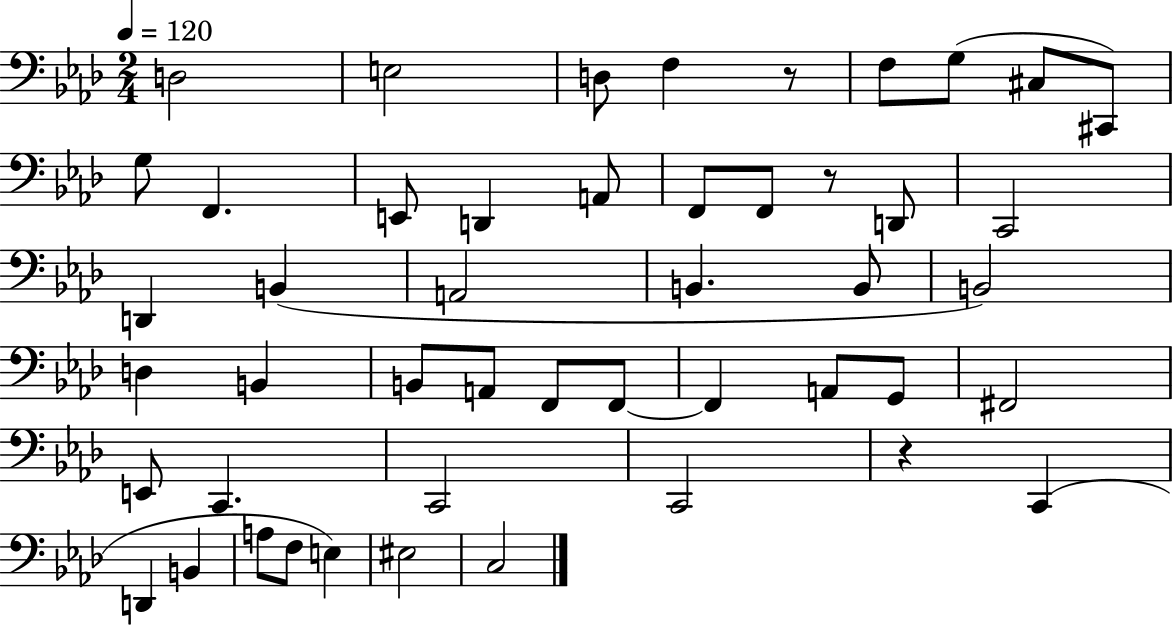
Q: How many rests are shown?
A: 3